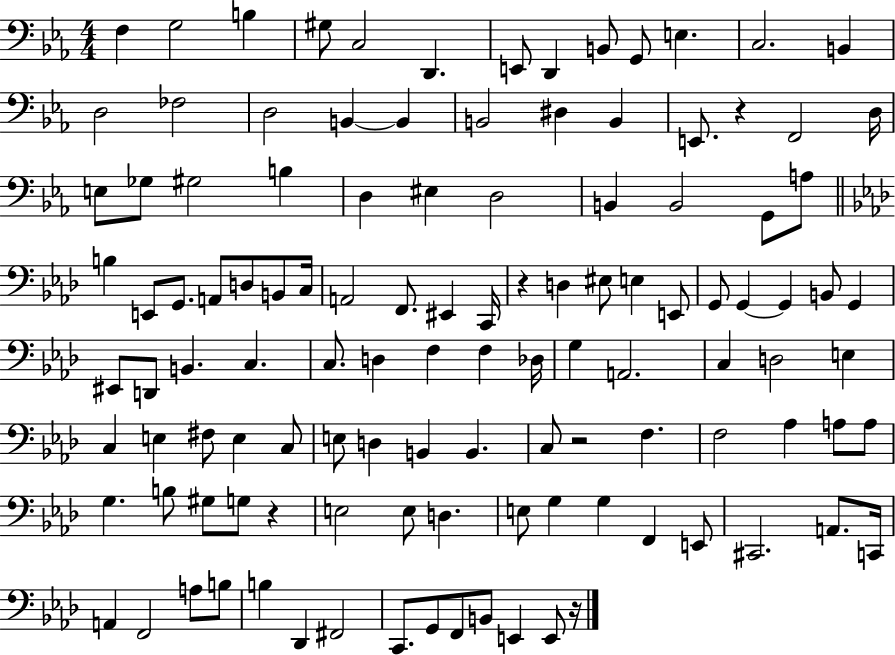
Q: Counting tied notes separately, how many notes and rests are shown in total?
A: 117